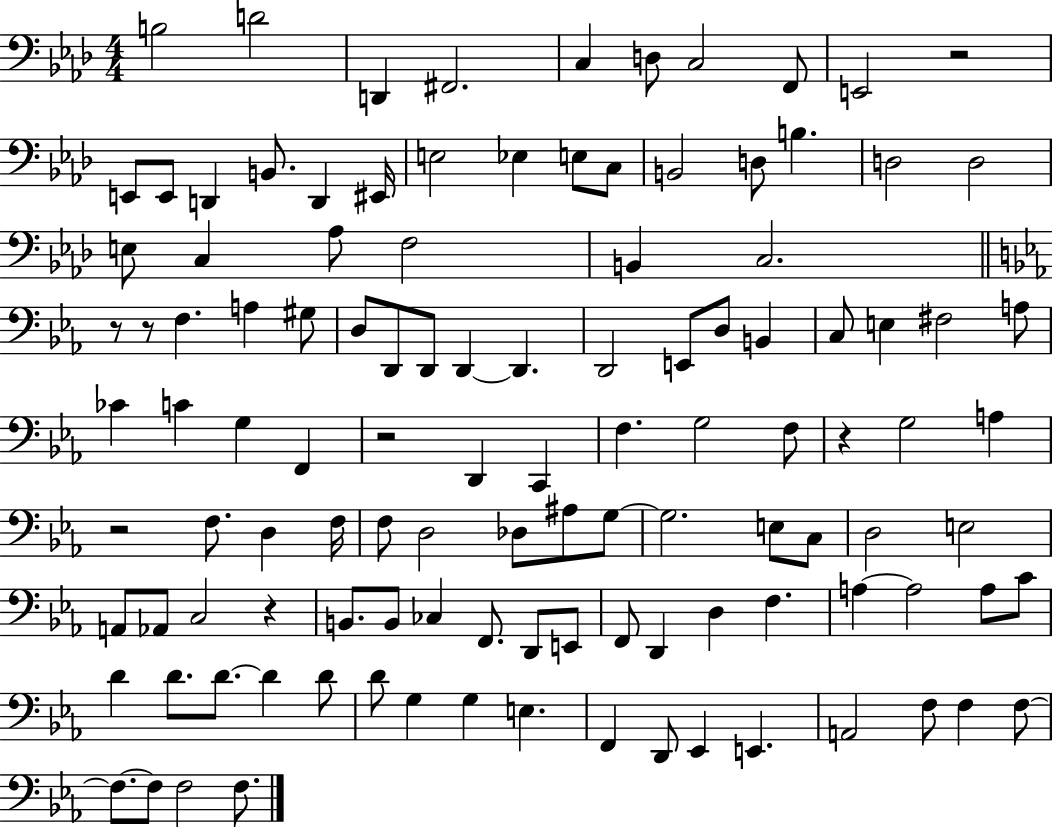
X:1
T:
M:4/4
L:1/8
K:Ab clef=bass
=B,4 =D4 | =D,,2 ^F,,6 | C,2 =D, C,4 F,, | =E,,4 z4 |
=E,, =E,, =D,,2 =B,,3/2 =D,,2 ^E,,/2 | =E,4 _E,2 =E, C, | =B,,4 =D, =B,3 | =D,4 =D,4 |
=E, C,2 A, F,4 | =B,,2 C,6 ||
K:Cm clef=bass
z z F,3 =A,2 ^G, | D, D,, D,, D,,2- D,,3 | D,,4 =E,, D, =B,,2 | C, =E,2 ^F,4 =A, |
_C2 =C2 G,2 F,,2 | z4 D,,2 C,,2 | F,3 G,4 F, | z2 G,4 =A,2 |
z4 F,3/2 D,2 F,/2 | F, D,4 _D, ^A, G,- | G,6 =E, C, | D,4 =E,4 |
=A,, _A,, C,4 z2 | =B,,3/2 =B,, _C,2 F,,3/2 D,, =E,, | F,, D,,2 D,2 F,3 | =A,2- =A,4 =A, C |
D2 D3/2 D3/2- D2 D | D G,2 G,2 =E,3 | F,,2 D,, E,,2 =E,,3 | =A,,4 F, F,2 F,- |
F,3/2- F, F,4 F,3/2 |]